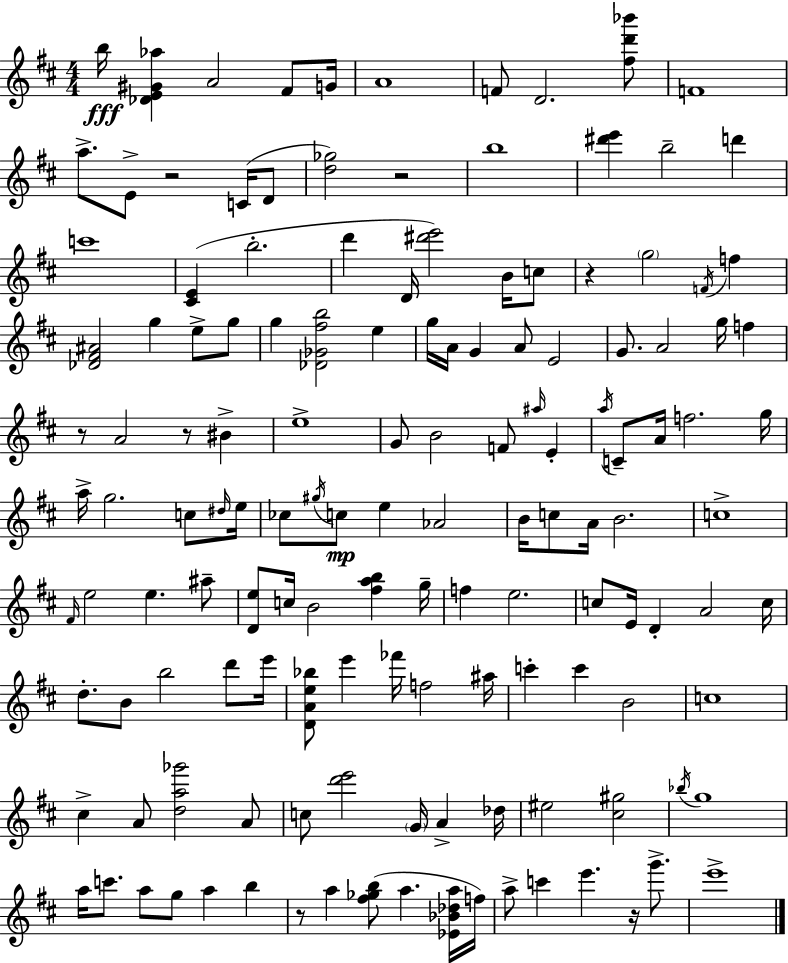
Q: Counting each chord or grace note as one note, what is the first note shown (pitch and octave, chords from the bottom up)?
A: B5